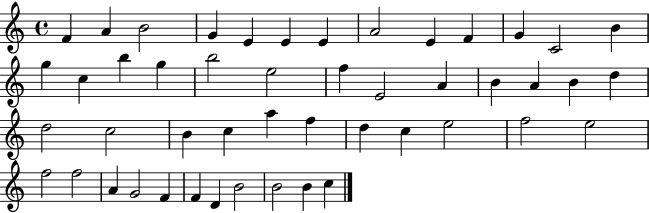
X:1
T:
M:C
L:1/8
K:C
F2 A2 B4 | G2 E2 E2 E2 | A4 E2 F2 | G2 C4 B2 |
g2 c2 b2 g2 | b4 e4 | f2 E4 A2 | B2 A2 B2 d2 |
d4 c4 | B2 c2 a2 f2 | d2 c2 e4 | f4 e4 |
f4 f4 | A2 G4 F2 | F2 D2 B4 | B4 B2 c2 |]